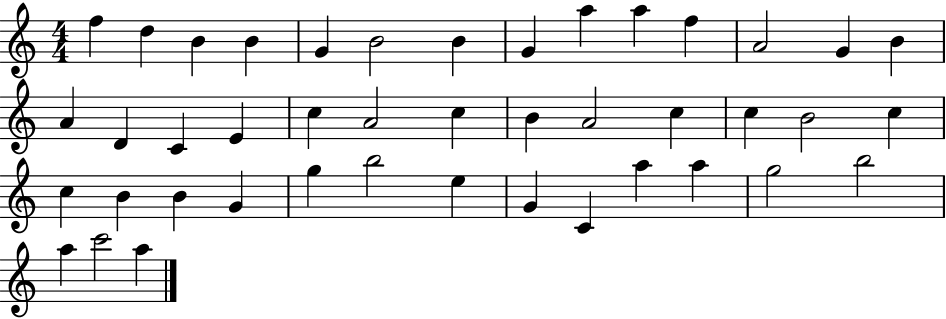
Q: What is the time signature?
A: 4/4